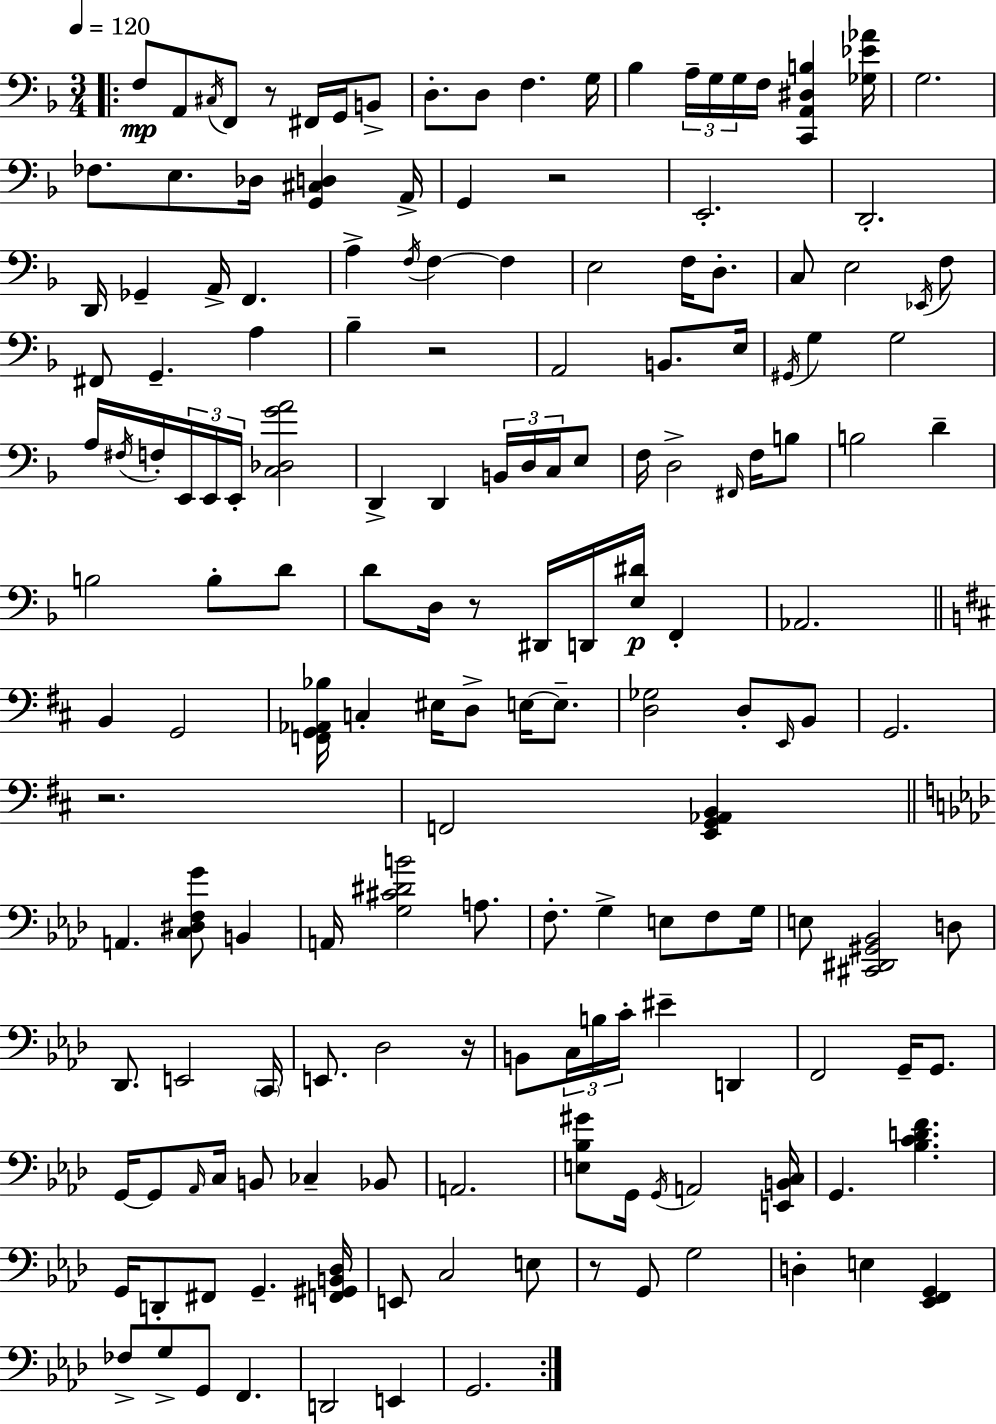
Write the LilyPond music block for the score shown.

{
  \clef bass
  \numericTimeSignature
  \time 3/4
  \key d \minor
  \tempo 4 = 120
  \repeat volta 2 { \bar ".|:" f8\mp a,8 \acciaccatura { cis16 } f,8 r8 fis,16 g,16 b,8-> | d8.-. d8 f4. g16 | bes4 \tuplet 3/2 { a16-- g16 g16 } f16 <c, a, dis b>4 <ges ees' aes'>16 | g2. | \break fes8. e8. des16 <g, cis d>4 a,16-> | g,4 r2 | e,2.-. | d,2.-. | \break d,16 ges,4-- a,16-> f,4. | a4-> \acciaccatura { f16 } f4~ f4 | e2 f16 d8.-. | c8 e2 \acciaccatura { ees,16 } f8 | \break fis,8 g,4.-- a4 | bes4-- r2 | a,2 b,8. e16 | \acciaccatura { gis,16 } g4 g2 | \break a16 \acciaccatura { fis16 } f16-. \tuplet 3/2 { e,16 e,16 e,16-. } <c des g' a'>2 | d,4-> d,4 \tuplet 3/2 { b,16 d16 c16 } e8 | f16 d2-> \grace { fis,16 } f16 b8 | b2 d'4-- | \break b2 b8-. d'8 | d'8 d16 r8 dis,16 d,16 <e dis'>16\p f,4-. | aes,2. | \bar "||" \break \key d \major b,4 g,2 | <f, g, aes, bes>16 c4-. eis16 d8-> e16~ e8.-- | <d ges>2 d8-. \grace { e,16 } b,8 | g,2. | \break r2. | f,2 <e, g, aes, b,>4 | \bar "||" \break \key aes \major a,4. <c dis f g'>8 b,4 | a,16 <g cis' dis' b'>2 a8. | f8.-. g4-> e8 f8 g16 | e8 <cis, dis, gis, bes,>2 d8 | \break des,8. e,2 \parenthesize c,16 | e,8. des2 r16 | b,8 \tuplet 3/2 { c16 b16 c'16-. } eis'4-- d,4 | f,2 g,16-- g,8. | \break g,16~ g,8 \grace { aes,16 } c16 b,8 ces4-- bes,8 | a,2. | <e bes gis'>8 g,16 \acciaccatura { g,16 } a,2 <e, b, c>16 | g,4. <bes c' d' f'>4. | \break g,16 d,8-. fis,8 g,4.-- <f, gis, b, des>16 | e,8 c2 e8 | r8 g,8 g2 | d4-. e4 <ees, f, g,>4 | \break fes8-> g8-> g,8 f,4. | d,2 e,4 | g,2. | }
}